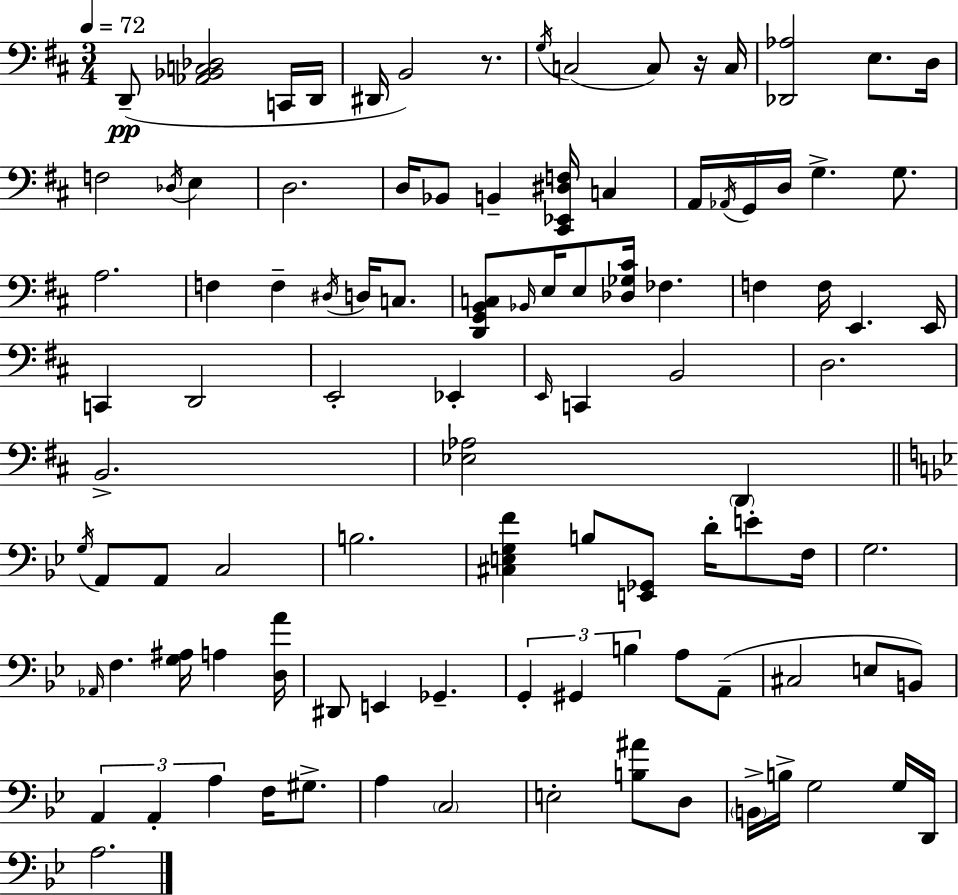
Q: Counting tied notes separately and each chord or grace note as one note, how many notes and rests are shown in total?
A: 101